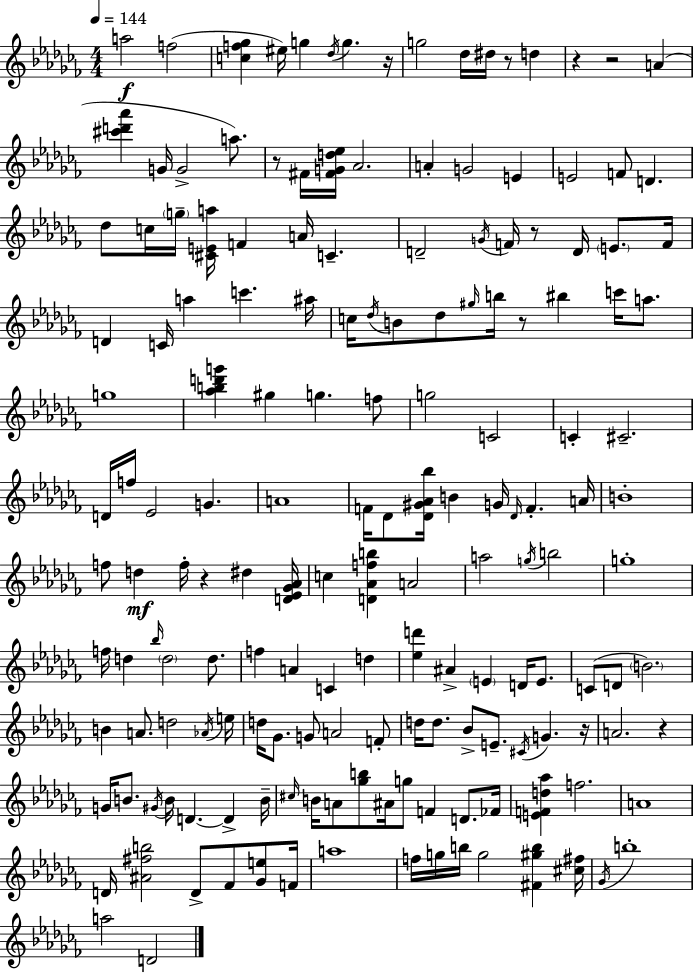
X:1
T:
M:4/4
L:1/8
Q:1/4=144
K:Abm
!f!=a4 (=f4 | [=c=fg]2 ^e/2) =g2 {/d/2} =g3 z/2 | =g4 d/2 ^d/2 z =d2 | z2 z4 (=A2 |
[^c'=d'a']2 =G/2 !accent!=G4 =a3/2) | z ^F/2 [^F=G=de]/2 A6 | .=A2 =G4 =E2 | =E4 =F =D3 |
d =c/2 !tenuto!=g/2 [^C=E=a]/2 =F2 =A/2 !tenuto!=C3 | !tenuto!=D4 {/=G/2} =F/2 z =D/2 =E3/2 =F/2 | =D2 =C/2 =a2 =c'3 ^a/2 | =c/2 {/d/2} =B d {^g/2} =b/2 z ^b2 =c'/2 =a3/2 |
=g8 | [a=b=d'=g']2 ^g2 =g3 =f | =g4 =C4 | .=C2 !tenuto!^C6 |
=D/2 =f/2 E4 =G3 | =A8 | =F/2 D [D^GAb]/2 =B2 =G/2 {D/2} .=F3 =A/2 | .=B8 |
=f !mf!=d2 .=f/2 z2 ^d2 [=DEGA]/2 | =c2 [=DA=f=b]2 =A4 | =a4 {/=g/2} =b4 | .=g8 |
=f/2 =d2 {b/2} =d4 =d3/2 | =f2 =A2 =C2 =d2 | [e=d']2 !accent!^A2 =E2 =D/2 =E3/2 | (=C =D =B6) |
=B2 =A3/2 =d4 {/_A/2} =e/2 | =d/2 G3/2 =G =A4 .=F | =d/2 =d3/2 !accent!B !tenuto!=E3/2 {/^C/2} =G3 z/2 | =A6 z2 |
=G/2 =B3/2 {/^G/2} =B/2 =D3- !accent!=D2 !tenuto!=B/2 | {^c/2} =B/2 =A [g=b] ^A/2 =g =F2 =D3/2 _F/2 | [=E=F=da]2 =f6 | =A8 |
=D/2 [^A^f=b]4 !accent!=D _F [G=e] =F/2 | =a8 | =f/2 =g/2 =b/2 =g4 [^F^g=b]2 [^c^f]/2 | {/G/2} .=b8 |
=a4 =D4 |]